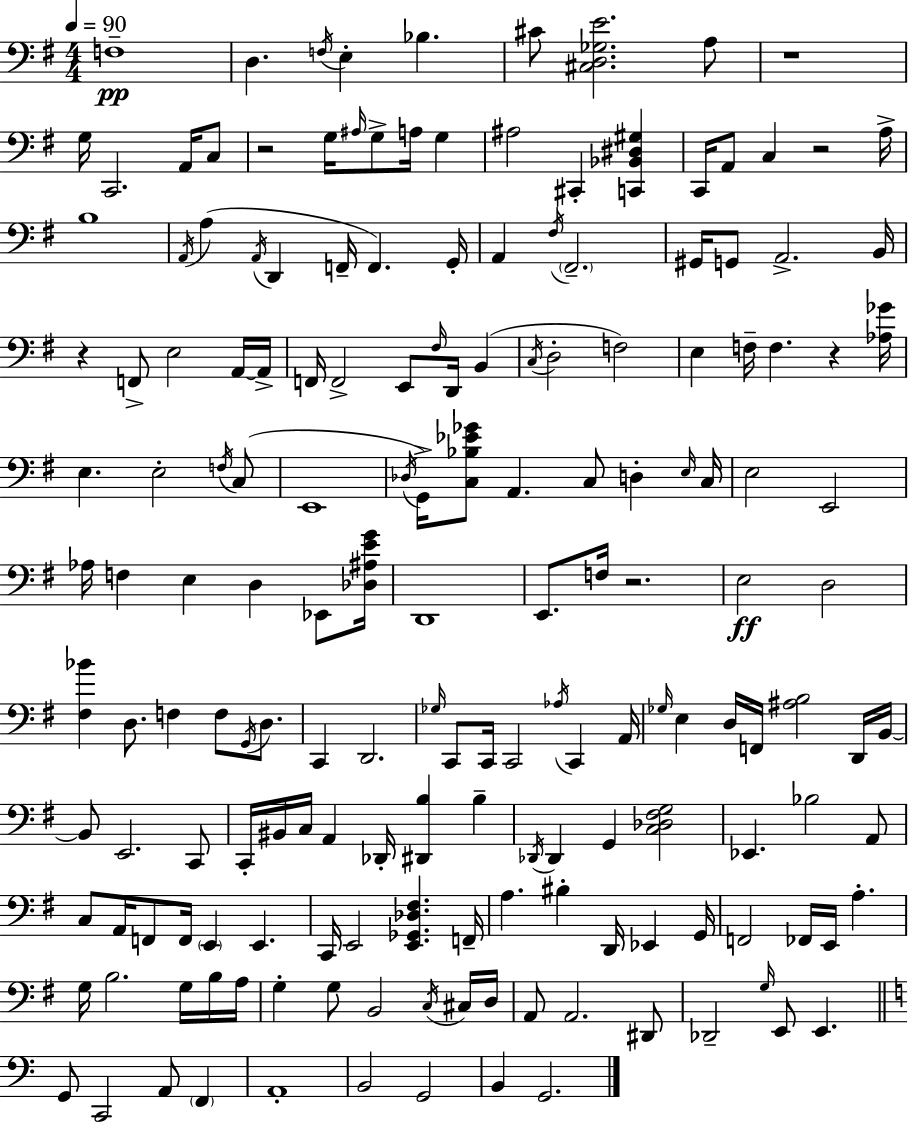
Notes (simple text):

F3/w D3/q. {F3/s} E3/q Bb3/q. C#4/e [C#3,D3,Gb3,E4]/h. A3/e R/w G3/s C2/h. A2/s C3/e R/h G3/s {A#3/s} G3/e A3/s G3/q A#3/h C#2/q [C2,Bb2,D#3,G#3]/q C2/s A2/e C3/q R/h A3/s B3/w {A2/s} A3/q {A2/s} D2/q F2/s F2/q. G2/s A2/q {F#3/s} F#2/h. G#2/s G2/e A2/h. B2/s R/q F2/e E3/h A2/s A2/s F2/s F2/h E2/e {F#3/s} D2/s B2/q {C3/s} D3/h F3/h E3/q F3/s F3/q. R/q [Ab3,Gb4]/s E3/q. E3/h {F3/s} C3/e E2/w {Db3/s} G2/s [C3,Bb3,Eb4,Gb4]/e A2/q. C3/e D3/q {E3/s} C3/s E3/h E2/h Ab3/s F3/q E3/q D3/q Eb2/e [Db3,A#3,E4,G4]/s D2/w E2/e. F3/s R/h. E3/h D3/h [F#3,Bb4]/q D3/e. F3/q F3/e {G2/s} D3/e. C2/q D2/h. {Gb3/s} C2/e C2/s C2/h {Ab3/s} C2/q A2/s {Gb3/s} E3/q D3/s F2/s [A#3,B3]/h D2/s B2/s B2/e E2/h. C2/e C2/s B#2/s C3/s A2/q Db2/s [D#2,B3]/q B3/q {Db2/s} Db2/q G2/q [C3,Db3,F#3,G3]/h Eb2/q. Bb3/h A2/e C3/e A2/s F2/e F2/s E2/q E2/q. C2/s E2/h [E2,Gb2,Db3,F#3]/q. F2/s A3/q. B#3/q D2/s Eb2/q G2/s F2/h Fb2/s E2/s A3/q. G3/s B3/h. G3/s B3/s A3/s G3/q G3/e B2/h {C3/s} C#3/s D3/s A2/e A2/h. D#2/e Db2/h {G3/s} E2/e E2/q. G2/e C2/h A2/e F2/q A2/w B2/h G2/h B2/q G2/h.